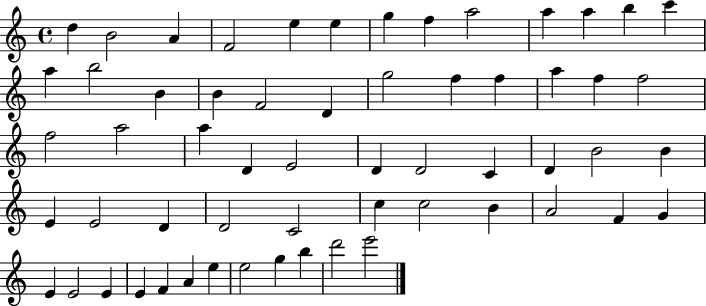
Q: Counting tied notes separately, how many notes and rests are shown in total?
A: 59